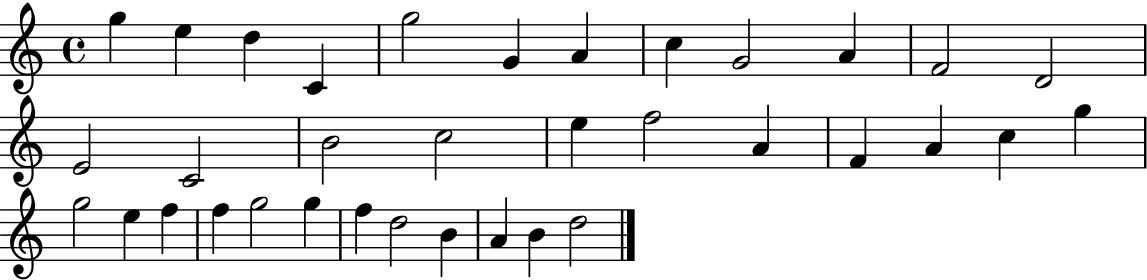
{
  \clef treble
  \time 4/4
  \defaultTimeSignature
  \key c \major
  g''4 e''4 d''4 c'4 | g''2 g'4 a'4 | c''4 g'2 a'4 | f'2 d'2 | \break e'2 c'2 | b'2 c''2 | e''4 f''2 a'4 | f'4 a'4 c''4 g''4 | \break g''2 e''4 f''4 | f''4 g''2 g''4 | f''4 d''2 b'4 | a'4 b'4 d''2 | \break \bar "|."
}